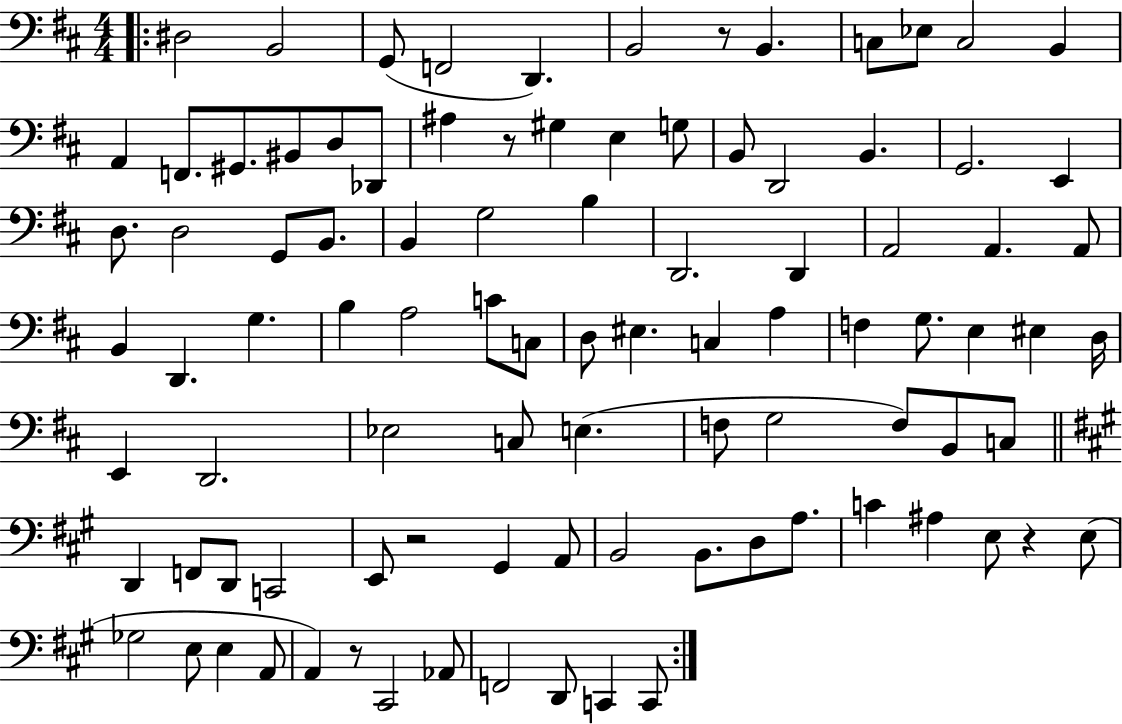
{
  \clef bass
  \numericTimeSignature
  \time 4/4
  \key d \major
  \repeat volta 2 { \bar ".|:" dis2 b,2 | g,8( f,2 d,4.) | b,2 r8 b,4. | c8 ees8 c2 b,4 | \break a,4 f,8. gis,8. bis,8 d8 des,8 | ais4 r8 gis4 e4 g8 | b,8 d,2 b,4. | g,2. e,4 | \break d8. d2 g,8 b,8. | b,4 g2 b4 | d,2. d,4 | a,2 a,4. a,8 | \break b,4 d,4. g4. | b4 a2 c'8 c8 | d8 eis4. c4 a4 | f4 g8. e4 eis4 d16 | \break e,4 d,2. | ees2 c8 e4.( | f8 g2 f8) b,8 c8 | \bar "||" \break \key a \major d,4 f,8 d,8 c,2 | e,8 r2 gis,4 a,8 | b,2 b,8. d8 a8. | c'4 ais4 e8 r4 e8( | \break ges2 e8 e4 a,8 | a,4) r8 cis,2 aes,8 | f,2 d,8 c,4 c,8 | }
}